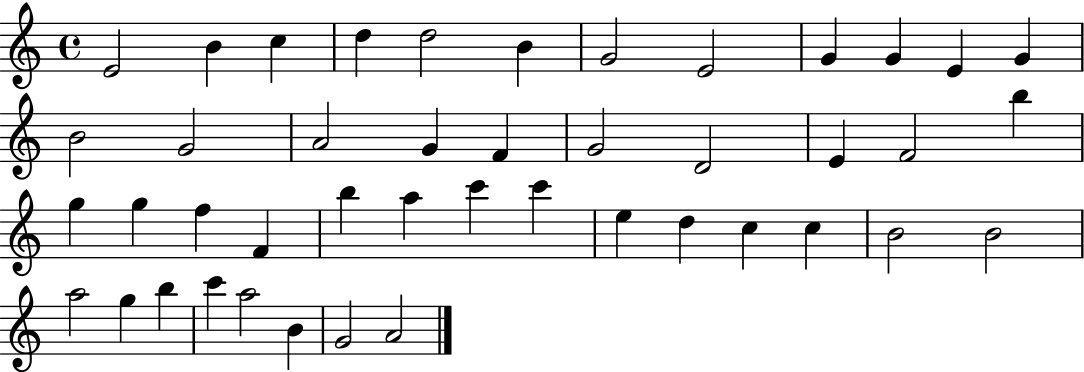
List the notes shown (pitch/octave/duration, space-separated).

E4/h B4/q C5/q D5/q D5/h B4/q G4/h E4/h G4/q G4/q E4/q G4/q B4/h G4/h A4/h G4/q F4/q G4/h D4/h E4/q F4/h B5/q G5/q G5/q F5/q F4/q B5/q A5/q C6/q C6/q E5/q D5/q C5/q C5/q B4/h B4/h A5/h G5/q B5/q C6/q A5/h B4/q G4/h A4/h